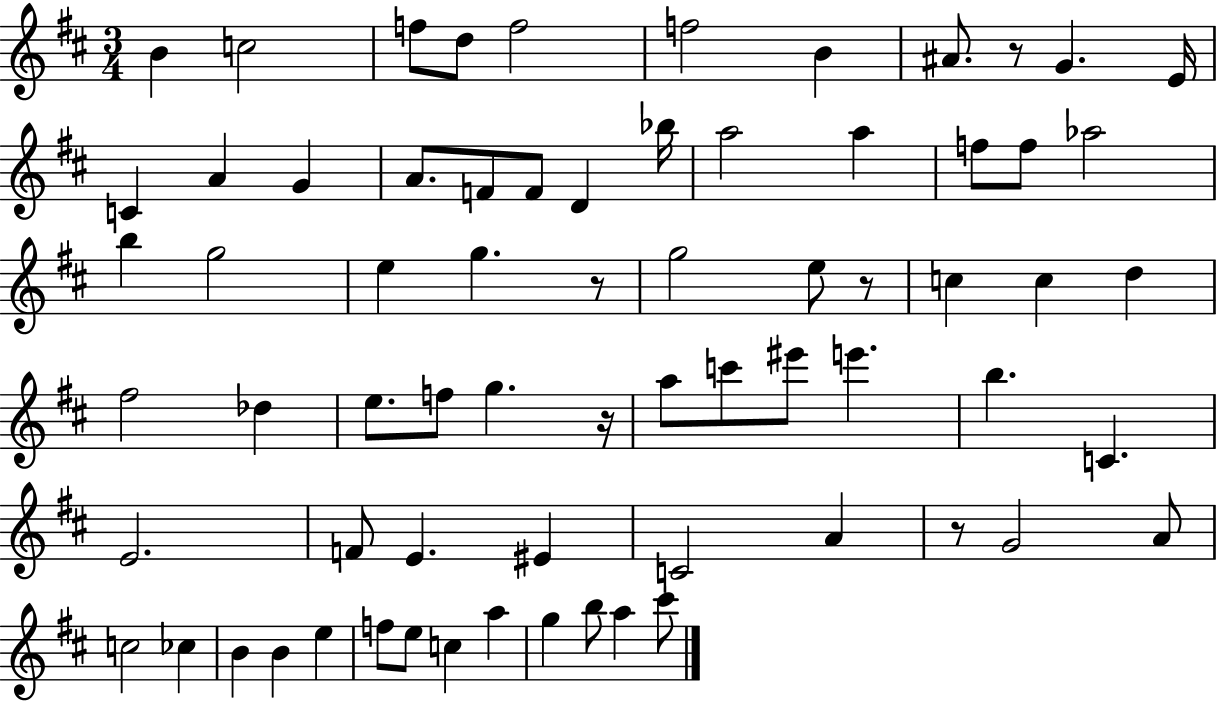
{
  \clef treble
  \numericTimeSignature
  \time 3/4
  \key d \major
  b'4 c''2 | f''8 d''8 f''2 | f''2 b'4 | ais'8. r8 g'4. e'16 | \break c'4 a'4 g'4 | a'8. f'8 f'8 d'4 bes''16 | a''2 a''4 | f''8 f''8 aes''2 | \break b''4 g''2 | e''4 g''4. r8 | g''2 e''8 r8 | c''4 c''4 d''4 | \break fis''2 des''4 | e''8. f''8 g''4. r16 | a''8 c'''8 eis'''8 e'''4. | b''4. c'4. | \break e'2. | f'8 e'4. eis'4 | c'2 a'4 | r8 g'2 a'8 | \break c''2 ces''4 | b'4 b'4 e''4 | f''8 e''8 c''4 a''4 | g''4 b''8 a''4 cis'''8 | \break \bar "|."
}